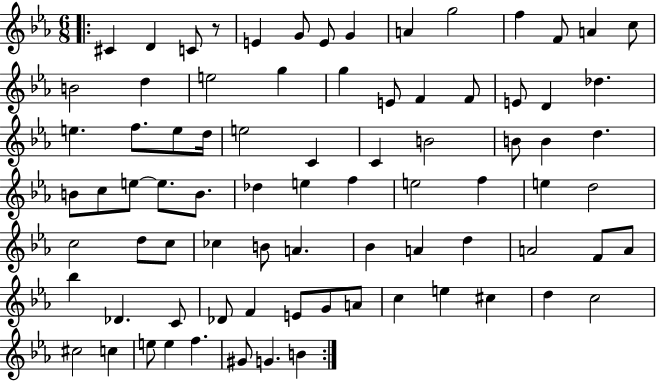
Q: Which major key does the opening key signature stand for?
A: Eb major